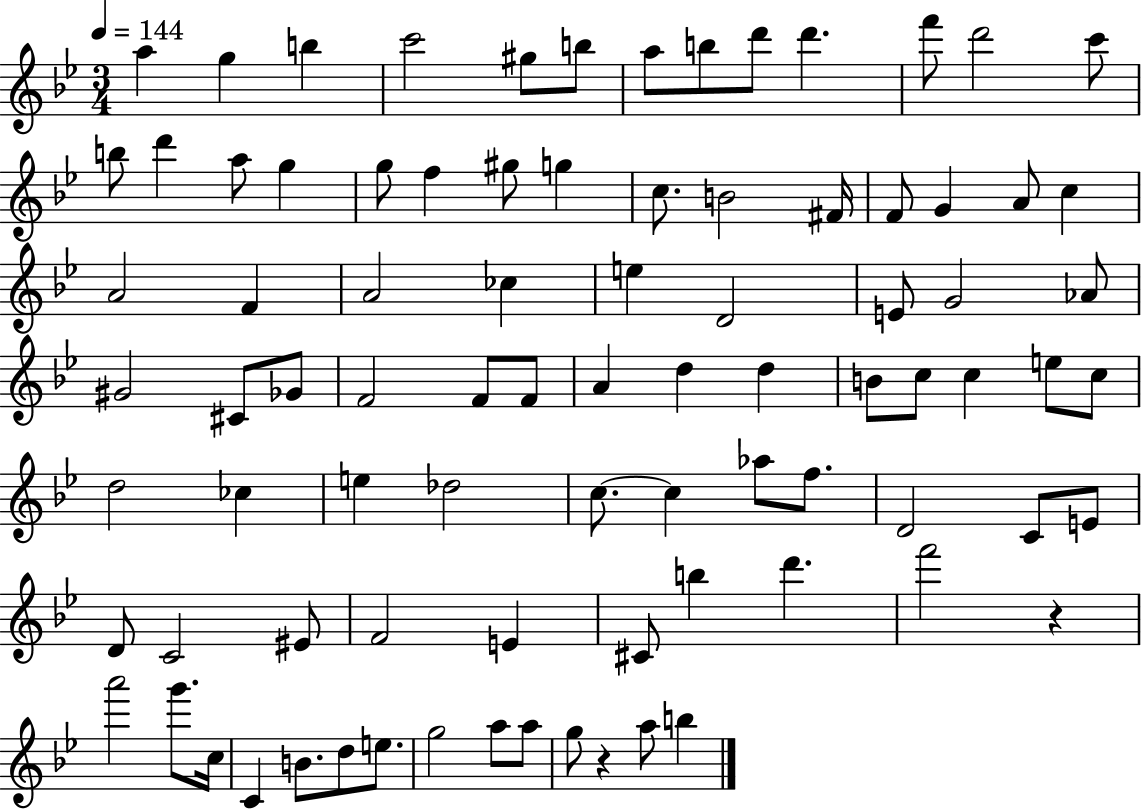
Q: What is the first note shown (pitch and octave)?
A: A5